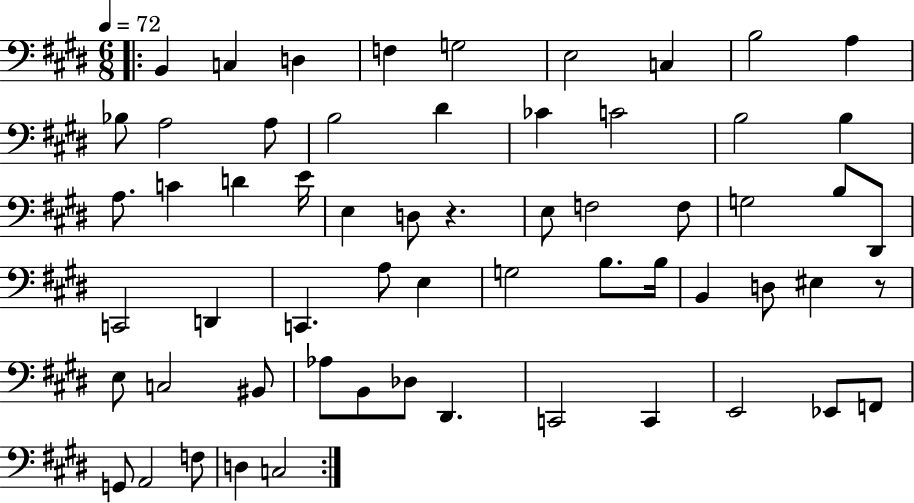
{
  \clef bass
  \numericTimeSignature
  \time 6/8
  \key e \major
  \tempo 4 = 72
  \repeat volta 2 { \bar ".|:" b,4 c4 d4 | f4 g2 | e2 c4 | b2 a4 | \break bes8 a2 a8 | b2 dis'4 | ces'4 c'2 | b2 b4 | \break a8. c'4 d'4 e'16 | e4 d8 r4. | e8 f2 f8 | g2 b8 dis,8 | \break c,2 d,4 | c,4. a8 e4 | g2 b8. b16 | b,4 d8 eis4 r8 | \break e8 c2 bis,8 | aes8 b,8 des8 dis,4. | c,2 c,4 | e,2 ees,8 f,8 | \break g,8 a,2 f8 | d4 c2 | }
}